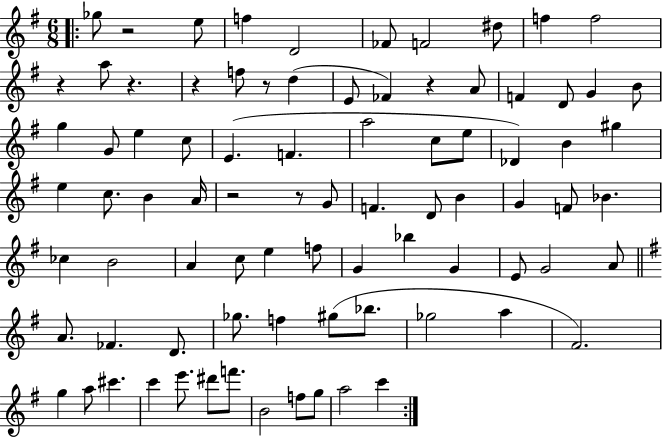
Gb5/e R/h E5/e F5/q D4/h Fb4/e F4/h D#5/e F5/q F5/h R/q A5/e R/q. R/q F5/e R/e D5/q E4/e Fb4/q R/q A4/e F4/q D4/e G4/q B4/e G5/q G4/e E5/q C5/e E4/q. F4/q. A5/h C5/e E5/e Db4/q B4/q G#5/q E5/q C5/e. B4/q A4/s R/h R/e G4/e F4/q. D4/e B4/q G4/q F4/e Bb4/q. Cb5/q B4/h A4/q C5/e E5/q F5/e G4/q Bb5/q G4/q E4/e G4/h A4/e A4/e. Fb4/q. D4/e. Gb5/e. F5/q G#5/e Bb5/e. Gb5/h A5/q F#4/h. G5/q A5/e C#6/q. C6/q E6/e. D#6/e F6/e. B4/h F5/e G5/e A5/h C6/q